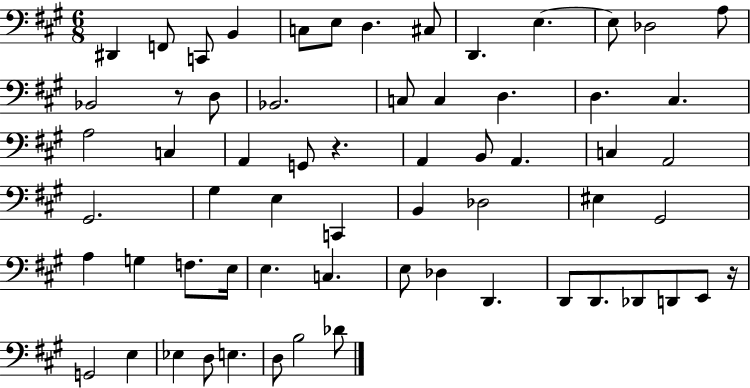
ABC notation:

X:1
T:
M:6/8
L:1/8
K:A clef=bass
^D,,2 =F,, =C,, B,,2 | =C, E, D,3 ^C, | D,,3 E,3- | E, _D,4 A, |
_B,,4 z D, | _B,,6 | =C, =C,2 D,3 | D,3 C,3 |
A,4 =C,2 | A,,2 =G,, z3 | A,,2 B,, A,,3 | =C,2 A,,4 |
G,,6 | G,2 E,2 =C,,2 | B,,2 _D,4 | ^E,2 G,,4 |
A,2 =G,2 =F,3/2 E,/2 | E,3 =C,3 | E, _D,2 =D,,3 | D,, D,,3/2 _D,, =D,, E,, z/2 |
=G,,4 E,2 | _E,2 D, =E,3 | D, B,4 _D |]